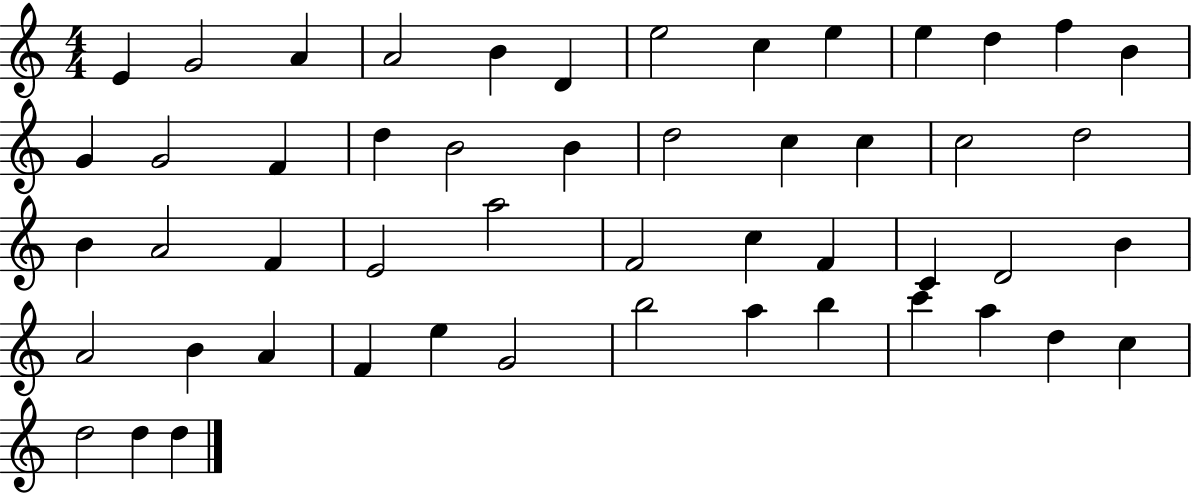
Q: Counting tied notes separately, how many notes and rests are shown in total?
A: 51